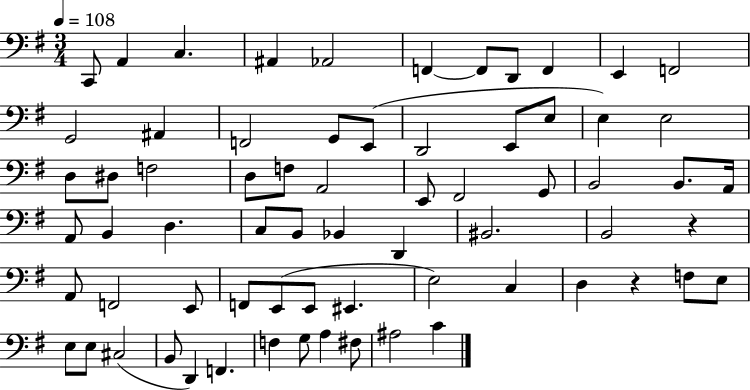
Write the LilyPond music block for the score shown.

{
  \clef bass
  \numericTimeSignature
  \time 3/4
  \key g \major
  \tempo 4 = 108
  c,8 a,4 c4. | ais,4 aes,2 | f,4~ f,8 d,8 f,4 | e,4 f,2 | \break g,2 ais,4 | f,2 g,8 e,8( | d,2 e,8 e8 | e4) e2 | \break d8 dis8 f2 | d8 f8 a,2 | e,8 fis,2 g,8 | b,2 b,8. a,16 | \break a,8 b,4 d4. | c8 b,8 bes,4 d,4 | bis,2. | b,2 r4 | \break a,8 f,2 e,8 | f,8 e,8( e,8 eis,4. | e2) c4 | d4 r4 f8 e8 | \break e8 e8 cis2( | b,8 d,4) f,4. | f4 g8 a4 fis8 | ais2 c'4 | \break \bar "|."
}